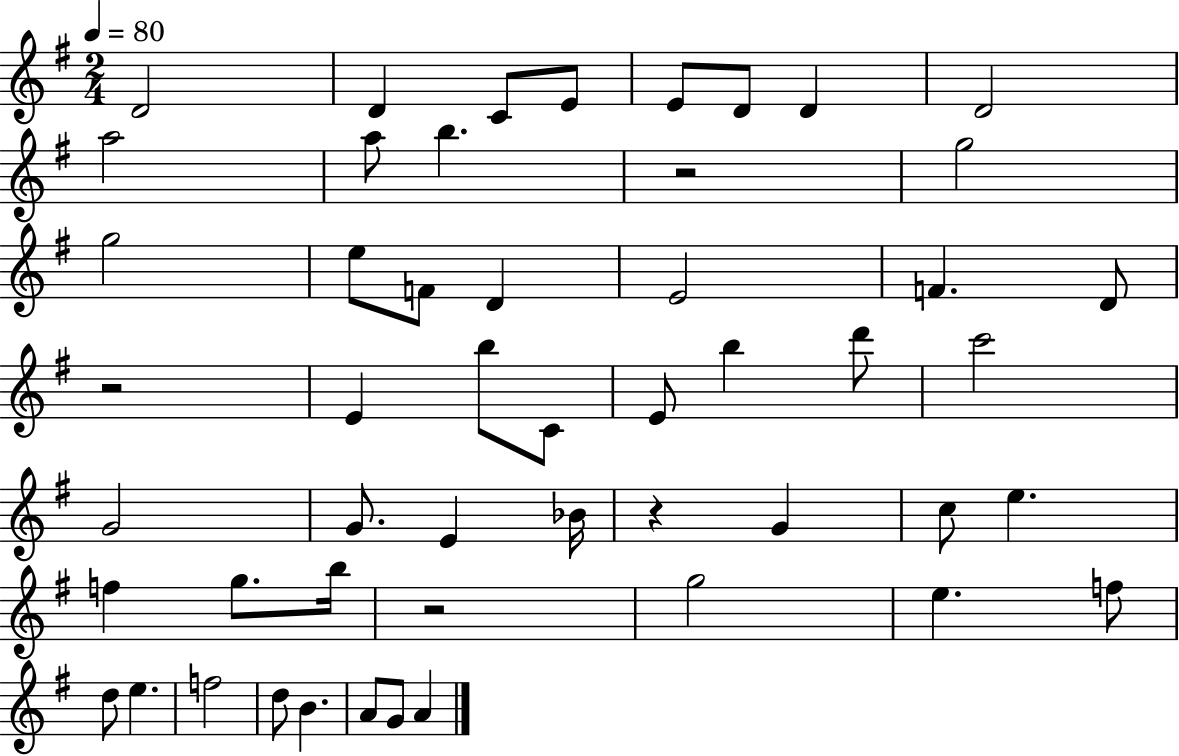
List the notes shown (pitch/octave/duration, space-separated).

D4/h D4/q C4/e E4/e E4/e D4/e D4/q D4/h A5/h A5/e B5/q. R/h G5/h G5/h E5/e F4/e D4/q E4/h F4/q. D4/e R/h E4/q B5/e C4/e E4/e B5/q D6/e C6/h G4/h G4/e. E4/q Bb4/s R/q G4/q C5/e E5/q. F5/q G5/e. B5/s R/h G5/h E5/q. F5/e D5/e E5/q. F5/h D5/e B4/q. A4/e G4/e A4/q